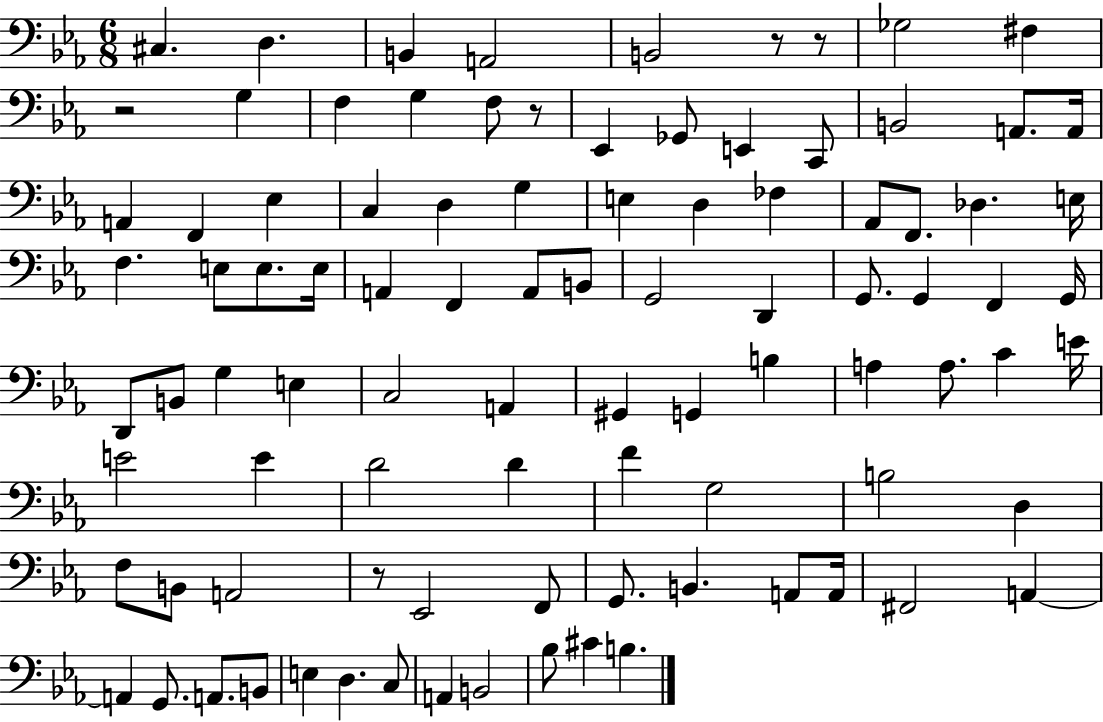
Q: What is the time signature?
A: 6/8